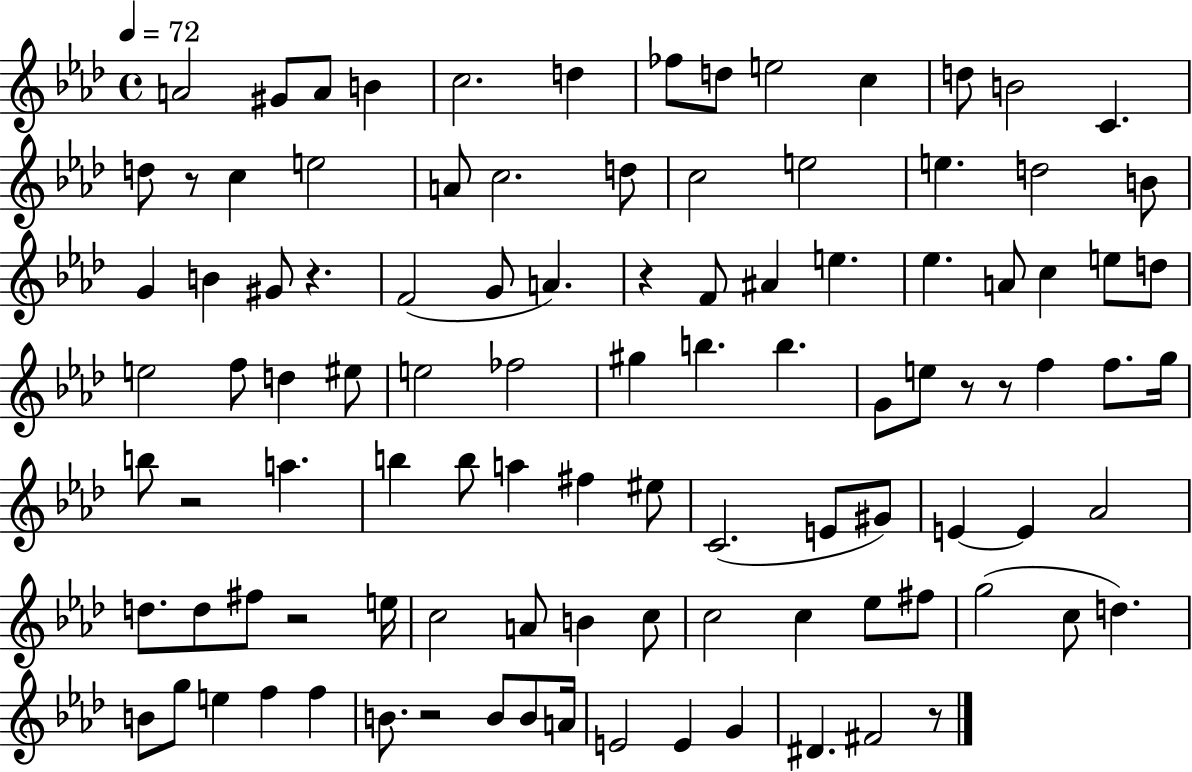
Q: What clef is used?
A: treble